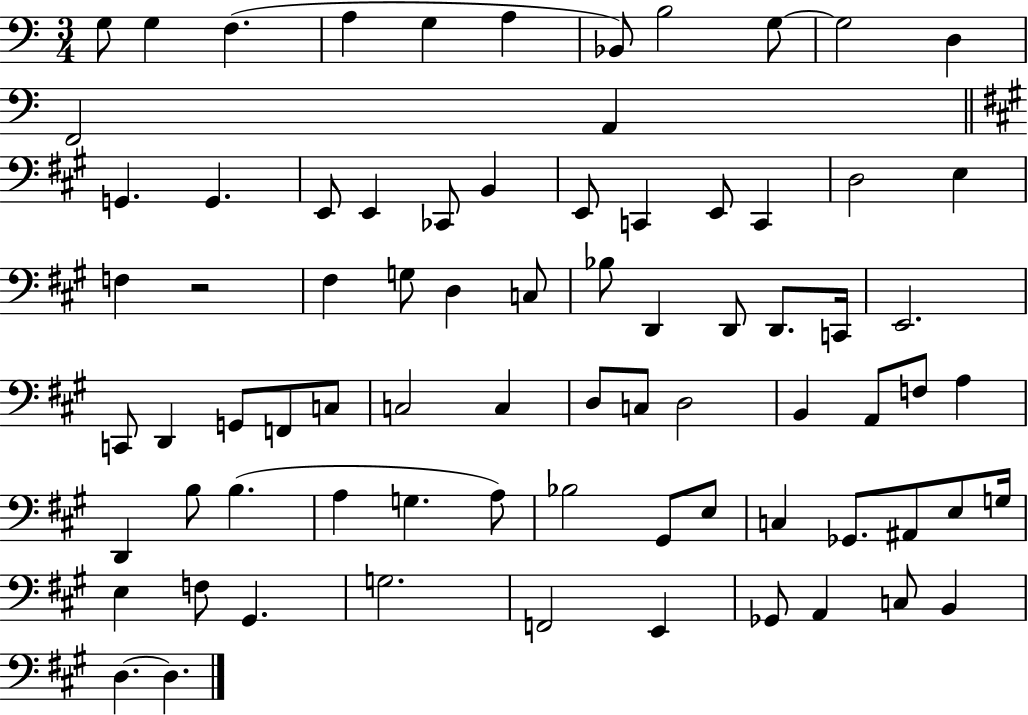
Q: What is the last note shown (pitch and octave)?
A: D3